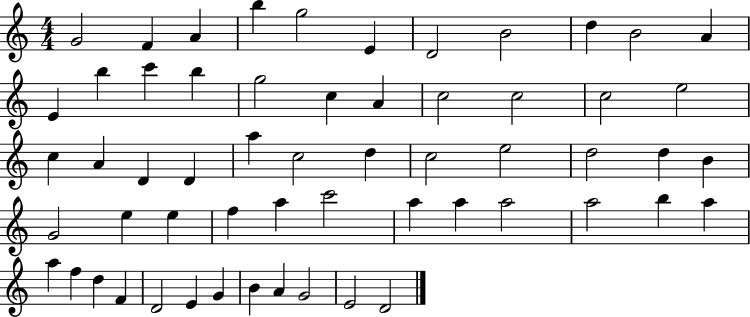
G4/h F4/q A4/q B5/q G5/h E4/q D4/h B4/h D5/q B4/h A4/q E4/q B5/q C6/q B5/q G5/h C5/q A4/q C5/h C5/h C5/h E5/h C5/q A4/q D4/q D4/q A5/q C5/h D5/q C5/h E5/h D5/h D5/q B4/q G4/h E5/q E5/q F5/q A5/q C6/h A5/q A5/q A5/h A5/h B5/q A5/q A5/q F5/q D5/q F4/q D4/h E4/q G4/q B4/q A4/q G4/h E4/h D4/h